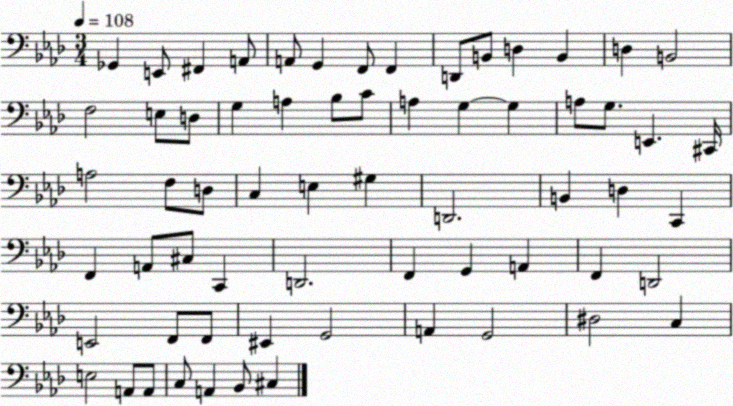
X:1
T:
M:3/4
L:1/8
Q:1/4=108
K:Ab clef=bass
_G,,2 =E,, ^F,,2 =A,, | =A,, G,,2 F,, F,,2 | =D,, =B,, =D,2 =B,,2 | =D,2 =B,,4 |
F,4 =E, =D, | G,2 =A,2 B, C | =A,2 G,2- G,2 | =A, G,3/2 =E,,3 ^C,,/2 |
=A,4 F, =D, | C,2 =E,2 ^G,2 | =D,,6 | =B,,2 =D,2 C,,2 |
F,,2 =A,, ^C, =C,,2 | =D,,6 | F,,2 G,,2 =A,,2 | F,,2 =D,,4 |
=E,,4 F,, F,, | ^E,,2 G,,4 | =A,,2 G,,4 | ^D,4 C,2 |
=E,4 =A,, =A,, | C, =A,,2 B,, ^C,2 |]